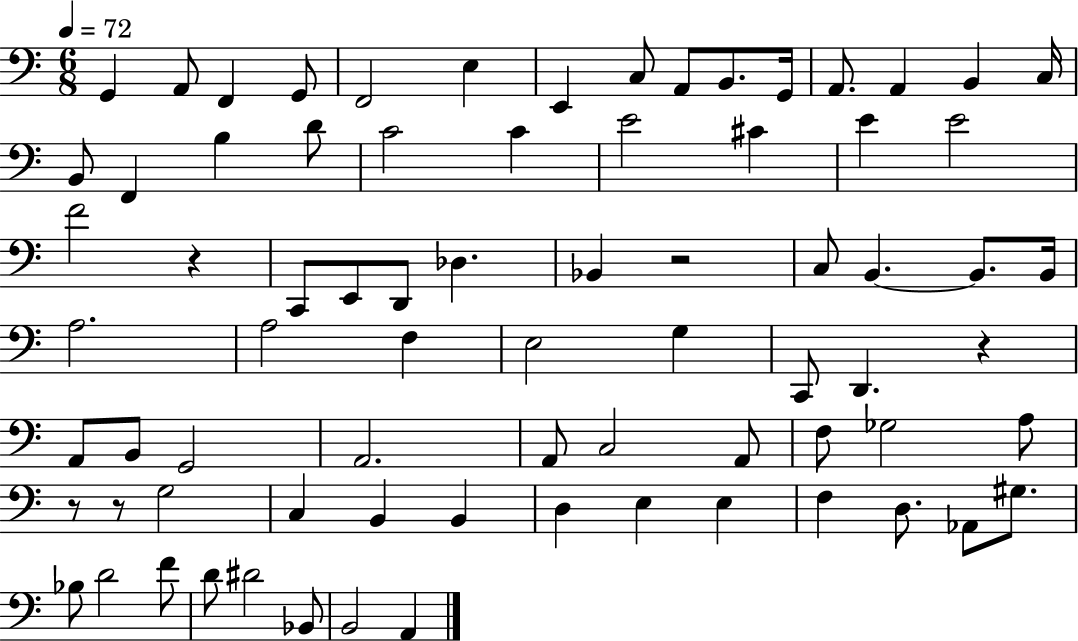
{
  \clef bass
  \numericTimeSignature
  \time 6/8
  \key c \major
  \tempo 4 = 72
  g,4 a,8 f,4 g,8 | f,2 e4 | e,4 c8 a,8 b,8. g,16 | a,8. a,4 b,4 c16 | \break b,8 f,4 b4 d'8 | c'2 c'4 | e'2 cis'4 | e'4 e'2 | \break f'2 r4 | c,8 e,8 d,8 des4. | bes,4 r2 | c8 b,4.~ b,8. b,16 | \break a2. | a2 f4 | e2 g4 | c,8 d,4. r4 | \break a,8 b,8 g,2 | a,2. | a,8 c2 a,8 | f8 ges2 a8 | \break r8 r8 g2 | c4 b,4 b,4 | d4 e4 e4 | f4 d8. aes,8 gis8. | \break bes8 d'2 f'8 | d'8 dis'2 bes,8 | b,2 a,4 | \bar "|."
}